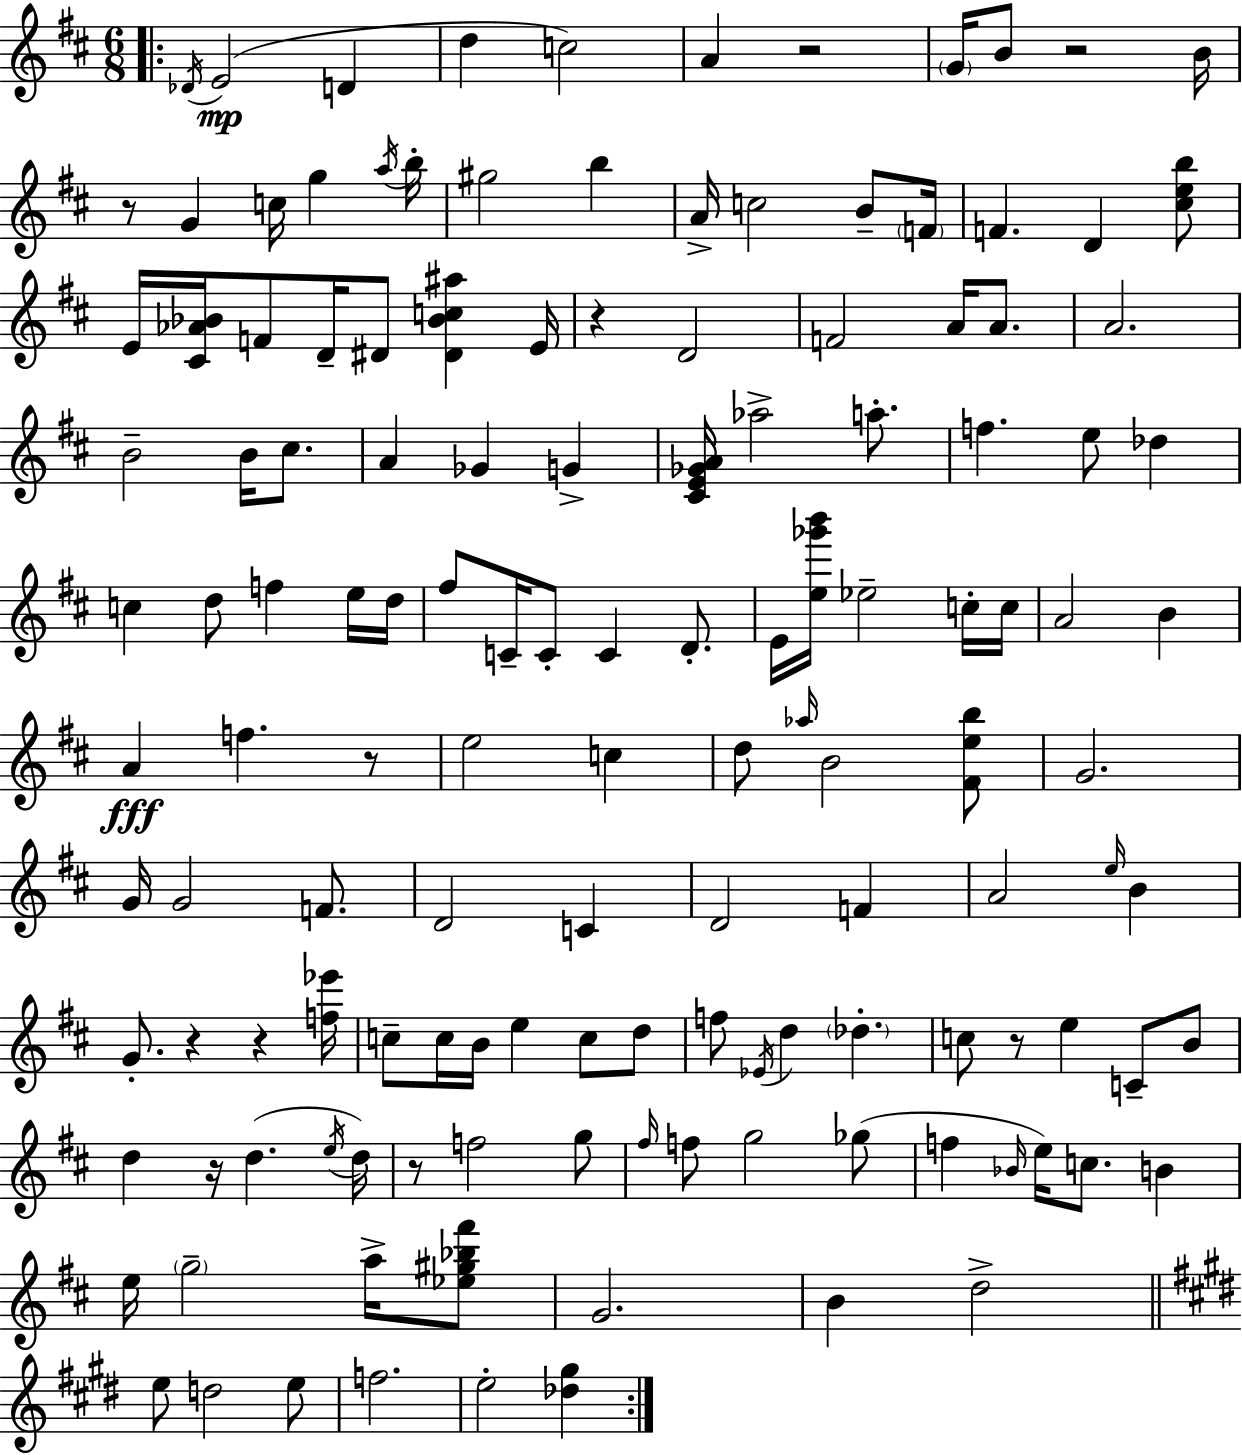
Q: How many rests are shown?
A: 10